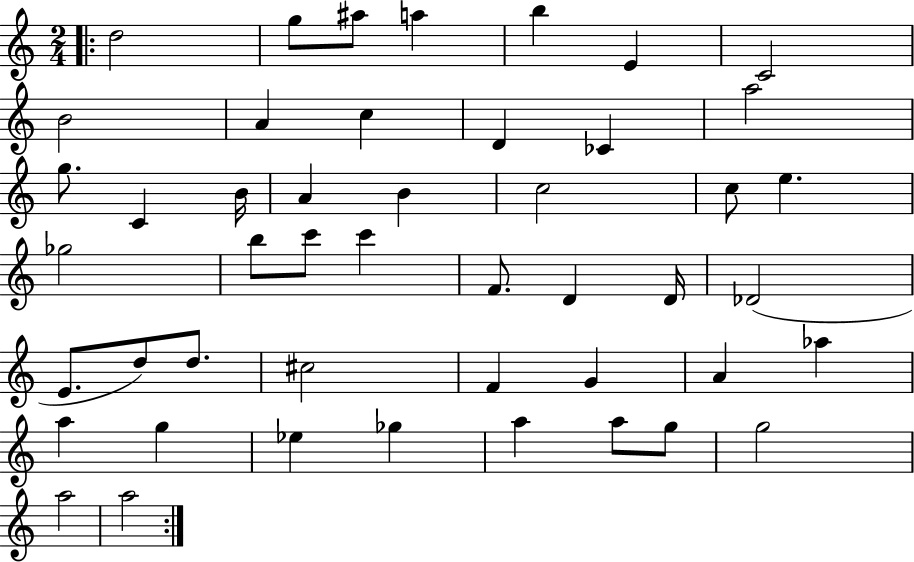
X:1
T:
M:2/4
L:1/8
K:C
|: d4 | g ^a =a2 | b2 E2 | C4 |
B4 | A2 c2 | D2 _C2 | a4 |
g3/2 C2 B/2 | A2 B2 | c4 | c e3 |
_g4 | b c' c'2 | F3/2 D2 D/2 | (_D4 |
E3/2 d) d3/2 | ^c4 | F2 G2 | A2 _a2 |
a2 g2 | _e2 _g2 | a2 a g | g4 |
a4 | a4 :|